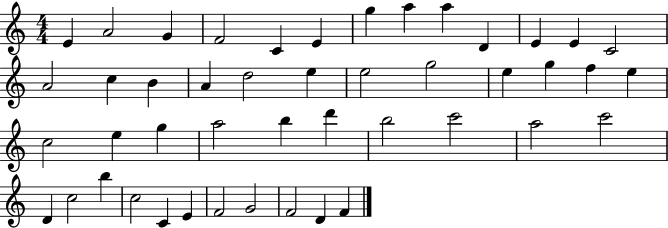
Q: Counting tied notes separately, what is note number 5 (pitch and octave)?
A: C4